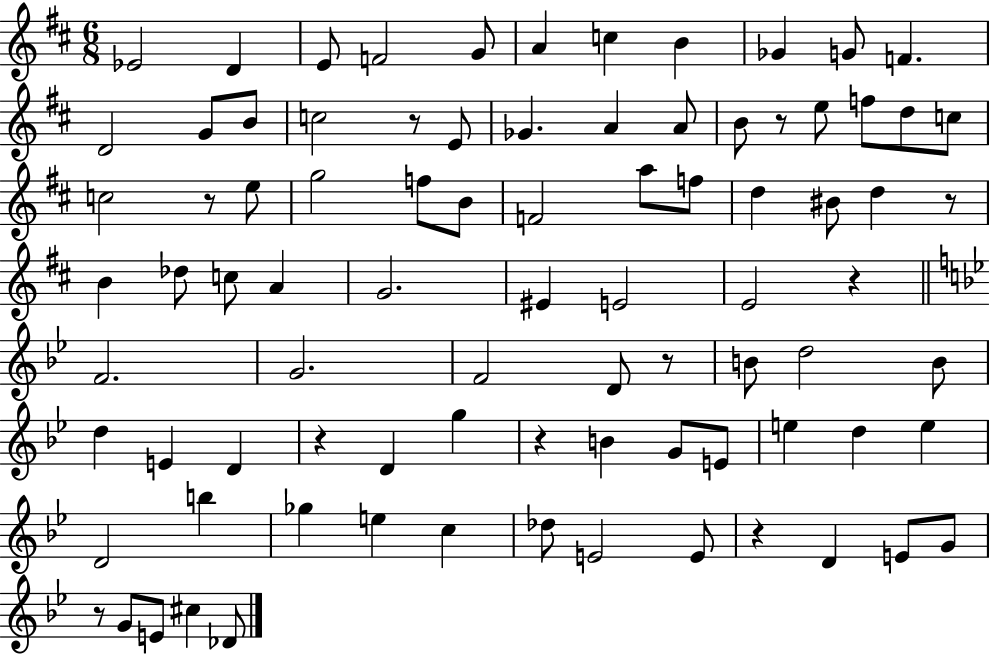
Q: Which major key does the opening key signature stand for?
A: D major